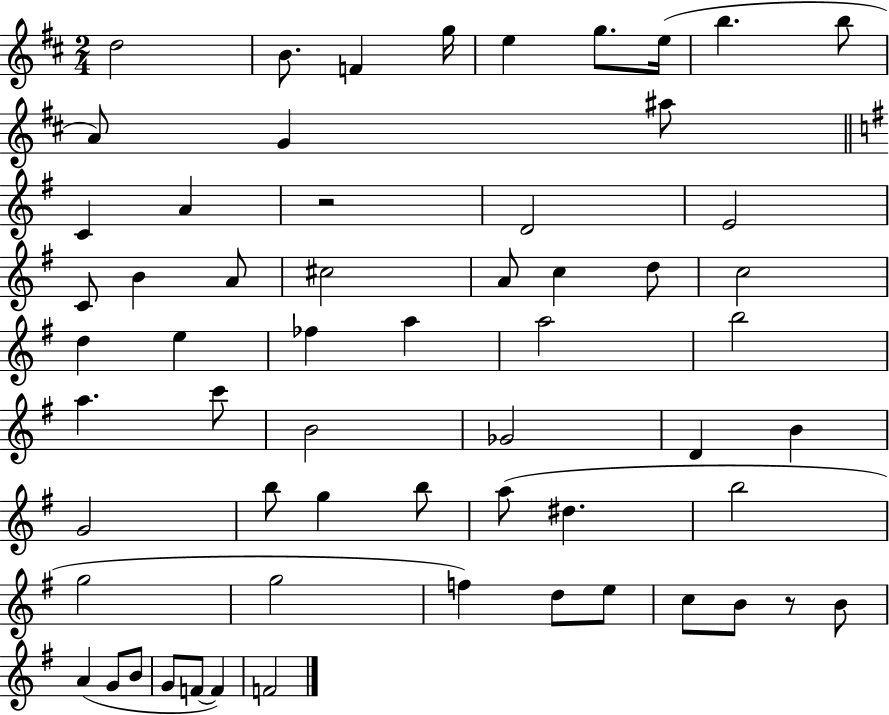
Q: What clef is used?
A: treble